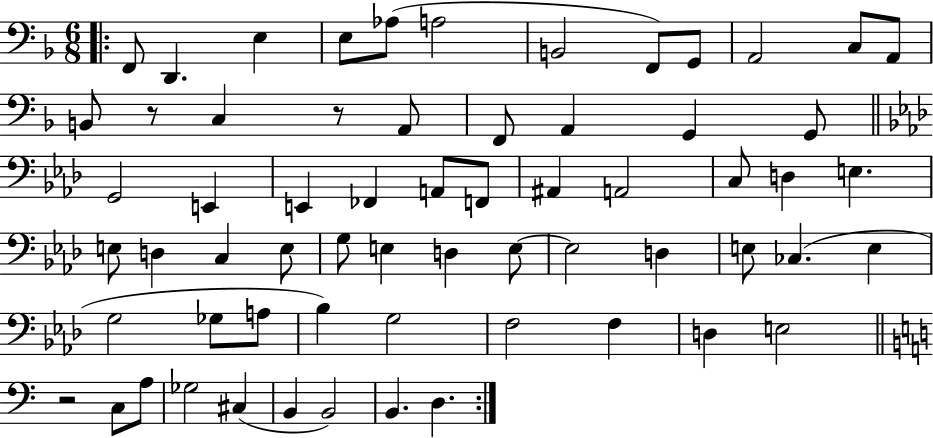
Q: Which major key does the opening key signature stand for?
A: F major